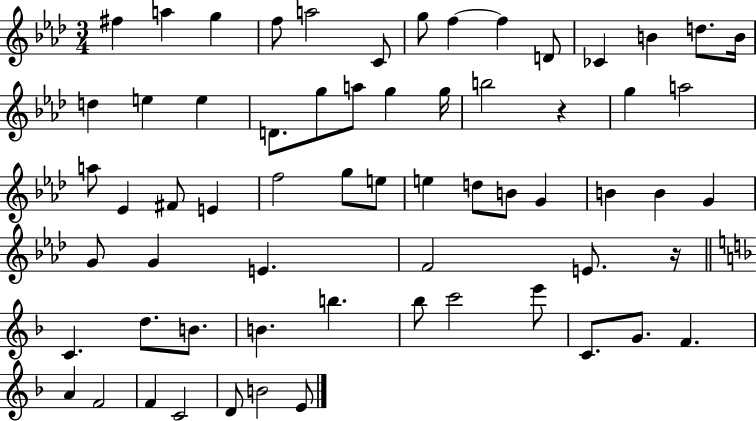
{
  \clef treble
  \numericTimeSignature
  \time 3/4
  \key aes \major
  fis''4 a''4 g''4 | f''8 a''2 c'8 | g''8 f''4~ f''4 d'8 | ces'4 b'4 d''8. b'16 | \break d''4 e''4 e''4 | d'8. g''8 a''8 g''4 g''16 | b''2 r4 | g''4 a''2 | \break a''8 ees'4 fis'8 e'4 | f''2 g''8 e''8 | e''4 d''8 b'8 g'4 | b'4 b'4 g'4 | \break g'8 g'4 e'4. | f'2 e'8. r16 | \bar "||" \break \key d \minor c'4. d''8. b'8. | b'4. b''4. | bes''8 c'''2 e'''8 | c'8. g'8. f'4. | \break a'4 f'2 | f'4 c'2 | d'8 b'2 e'8 | \bar "|."
}